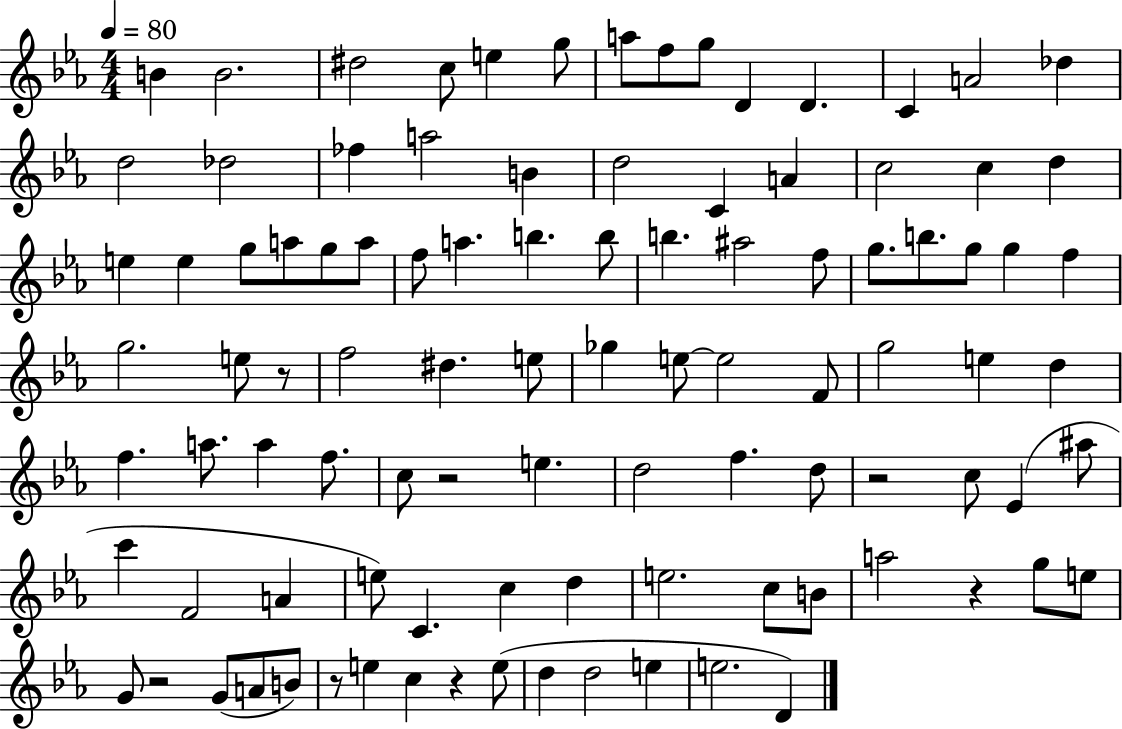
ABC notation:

X:1
T:
M:4/4
L:1/8
Q:1/4=80
K:Eb
=B2 =B6 | ^d4 c =e2 g | =a f g D2 D3 | C2 =A4 _d2 |
d4 _d4 | _f2 =a4 =B2 | d4 C2 =A2 | c4 c2 d2 |
=e2 =e2 g =a g =a | f =a3 =b3 =b | =b3 ^a4 f | g3/2 =b3/2 g g2 f2 |
g6 =e z | f4 ^d3 =e | _g2 =e- =e4 F | g4 =e2 d2 |
f3 =a3/2 =a2 f3/2 | c z4 =e3 | d4 f3 d | z4 c (E2 ^a |
c'2 F4 =A2 | =e) C3 c2 d2 | =e6 c =B | =a4 z2 g =e |
G z4 (G =A =B) | z =e2 c2 z2 (=e | d2 d4 =e2 | =e6 D2) |]